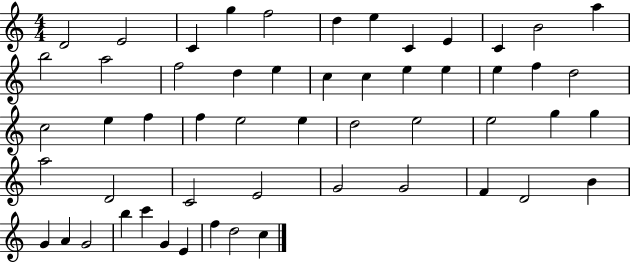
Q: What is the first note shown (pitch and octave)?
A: D4